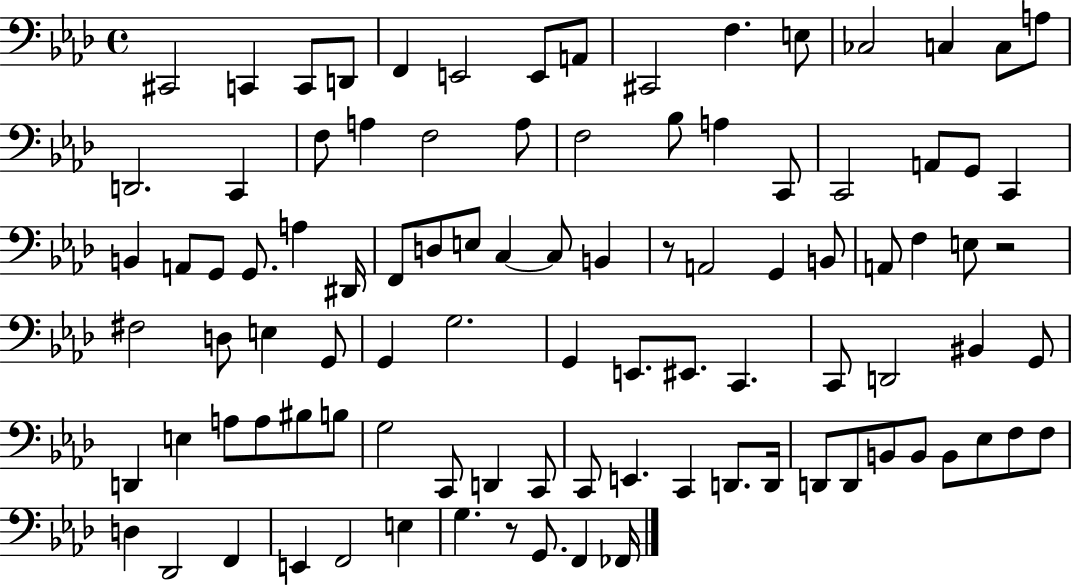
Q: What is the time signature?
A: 4/4